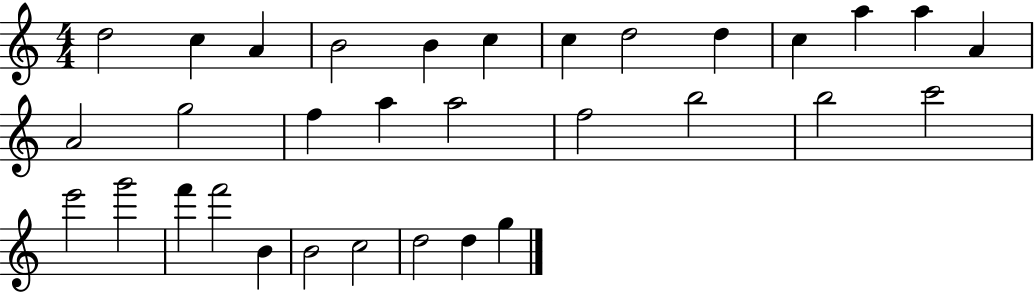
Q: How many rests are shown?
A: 0